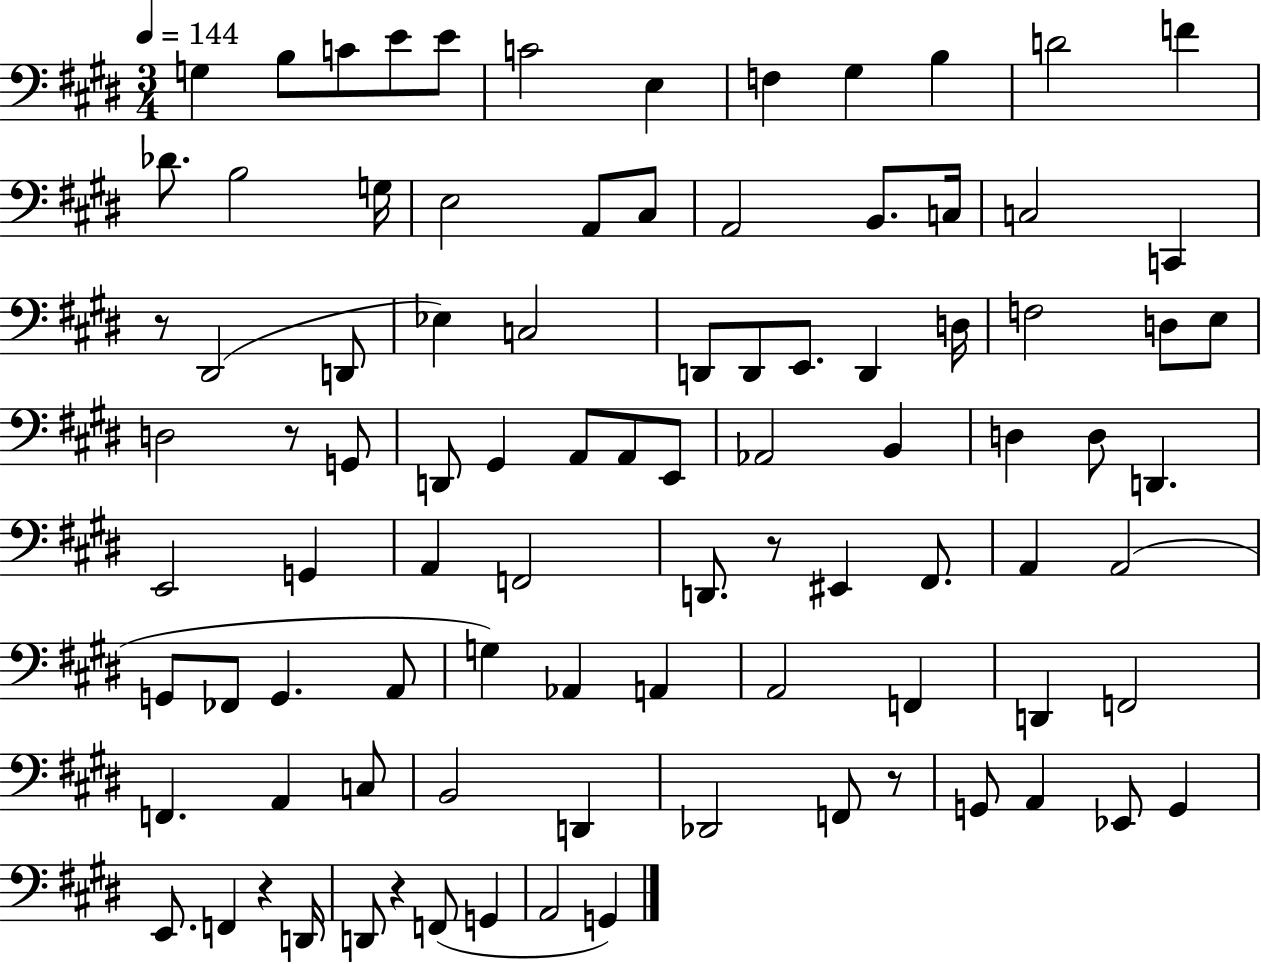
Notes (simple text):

G3/q B3/e C4/e E4/e E4/e C4/h E3/q F3/q G#3/q B3/q D4/h F4/q Db4/e. B3/h G3/s E3/h A2/e C#3/e A2/h B2/e. C3/s C3/h C2/q R/e D#2/h D2/e Eb3/q C3/h D2/e D2/e E2/e. D2/q D3/s F3/h D3/e E3/e D3/h R/e G2/e D2/e G#2/q A2/e A2/e E2/e Ab2/h B2/q D3/q D3/e D2/q. E2/h G2/q A2/q F2/h D2/e. R/e E#2/q F#2/e. A2/q A2/h G2/e Fb2/e G2/q. A2/e G3/q Ab2/q A2/q A2/h F2/q D2/q F2/h F2/q. A2/q C3/e B2/h D2/q Db2/h F2/e R/e G2/e A2/q Eb2/e G2/q E2/e. F2/q R/q D2/s D2/e R/q F2/e G2/q A2/h G2/q